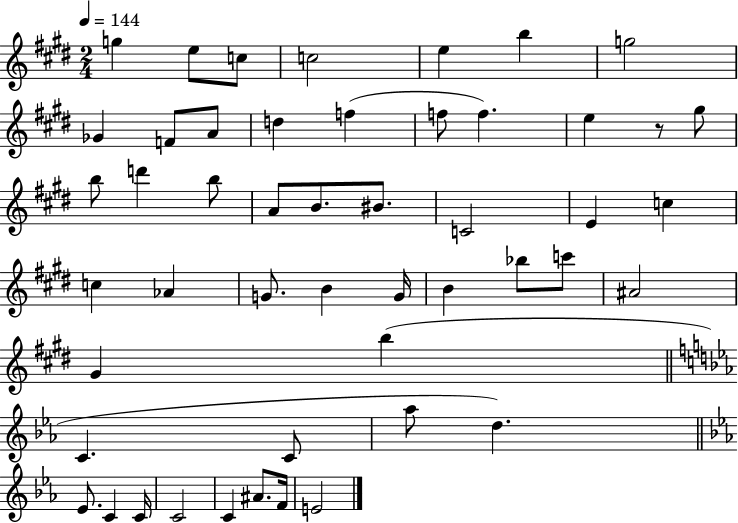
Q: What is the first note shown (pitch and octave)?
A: G5